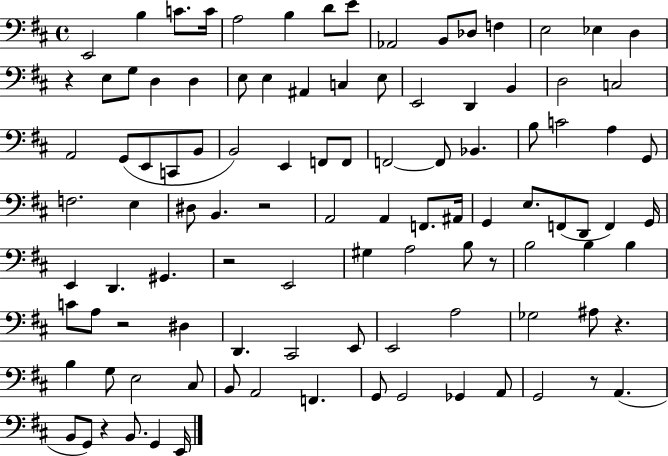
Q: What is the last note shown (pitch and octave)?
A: E2